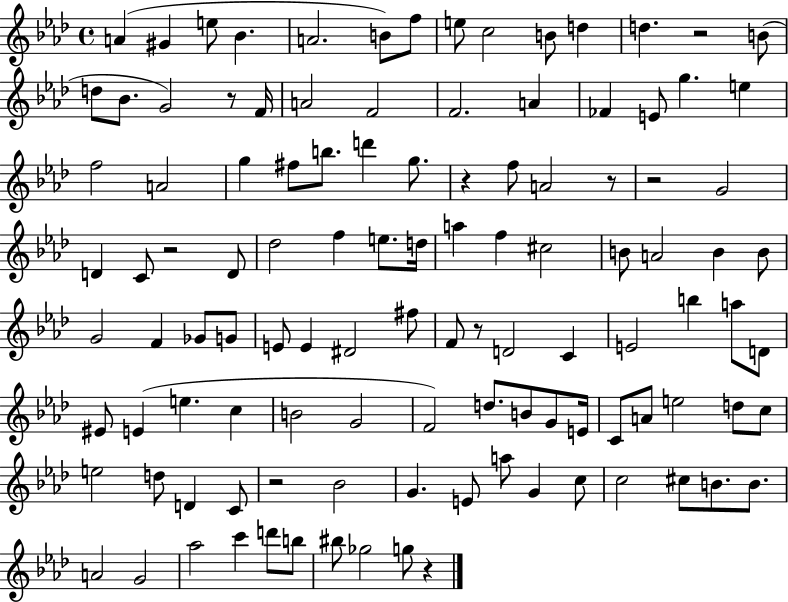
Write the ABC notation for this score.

X:1
T:
M:C
L:1/8
K:Ab
(=A2 ^G2 =e B3 | =A6 =B) f | =e c4 =B =d2 | =d3 z4 (=B |
=d B3/2 G4) z F/2 | =A4 F4 | F6 =A2 | _F2 =E g3 =e2 |
f4 =A4 | g2 ^f =b3/2 =d'2 g3/2 | z2 f =A4 z | z4 G4 |
=D2 C z4 =D | d4 f2 =e3/2 =d/2 | =a2 f2 ^c4 | =B =A4 =B2 =B |
G4 F2 _G =G | =E =E2 ^D4 ^f | F z =D4 C2 | =E4 =b2 =a =D |
^E (=E2 =e3 c2 | =B4 G4 | F4) =d3/2 =B G =E/2 | C =A =e4 =d c |
=e4 =d =D2 C | z4 B4 | G3 =E =a G2 c | c4 ^c =B3/2 =B3/2 |
=A4 G4 | a4 c'2 =d' =b | ^b _g4 =g z2 |]